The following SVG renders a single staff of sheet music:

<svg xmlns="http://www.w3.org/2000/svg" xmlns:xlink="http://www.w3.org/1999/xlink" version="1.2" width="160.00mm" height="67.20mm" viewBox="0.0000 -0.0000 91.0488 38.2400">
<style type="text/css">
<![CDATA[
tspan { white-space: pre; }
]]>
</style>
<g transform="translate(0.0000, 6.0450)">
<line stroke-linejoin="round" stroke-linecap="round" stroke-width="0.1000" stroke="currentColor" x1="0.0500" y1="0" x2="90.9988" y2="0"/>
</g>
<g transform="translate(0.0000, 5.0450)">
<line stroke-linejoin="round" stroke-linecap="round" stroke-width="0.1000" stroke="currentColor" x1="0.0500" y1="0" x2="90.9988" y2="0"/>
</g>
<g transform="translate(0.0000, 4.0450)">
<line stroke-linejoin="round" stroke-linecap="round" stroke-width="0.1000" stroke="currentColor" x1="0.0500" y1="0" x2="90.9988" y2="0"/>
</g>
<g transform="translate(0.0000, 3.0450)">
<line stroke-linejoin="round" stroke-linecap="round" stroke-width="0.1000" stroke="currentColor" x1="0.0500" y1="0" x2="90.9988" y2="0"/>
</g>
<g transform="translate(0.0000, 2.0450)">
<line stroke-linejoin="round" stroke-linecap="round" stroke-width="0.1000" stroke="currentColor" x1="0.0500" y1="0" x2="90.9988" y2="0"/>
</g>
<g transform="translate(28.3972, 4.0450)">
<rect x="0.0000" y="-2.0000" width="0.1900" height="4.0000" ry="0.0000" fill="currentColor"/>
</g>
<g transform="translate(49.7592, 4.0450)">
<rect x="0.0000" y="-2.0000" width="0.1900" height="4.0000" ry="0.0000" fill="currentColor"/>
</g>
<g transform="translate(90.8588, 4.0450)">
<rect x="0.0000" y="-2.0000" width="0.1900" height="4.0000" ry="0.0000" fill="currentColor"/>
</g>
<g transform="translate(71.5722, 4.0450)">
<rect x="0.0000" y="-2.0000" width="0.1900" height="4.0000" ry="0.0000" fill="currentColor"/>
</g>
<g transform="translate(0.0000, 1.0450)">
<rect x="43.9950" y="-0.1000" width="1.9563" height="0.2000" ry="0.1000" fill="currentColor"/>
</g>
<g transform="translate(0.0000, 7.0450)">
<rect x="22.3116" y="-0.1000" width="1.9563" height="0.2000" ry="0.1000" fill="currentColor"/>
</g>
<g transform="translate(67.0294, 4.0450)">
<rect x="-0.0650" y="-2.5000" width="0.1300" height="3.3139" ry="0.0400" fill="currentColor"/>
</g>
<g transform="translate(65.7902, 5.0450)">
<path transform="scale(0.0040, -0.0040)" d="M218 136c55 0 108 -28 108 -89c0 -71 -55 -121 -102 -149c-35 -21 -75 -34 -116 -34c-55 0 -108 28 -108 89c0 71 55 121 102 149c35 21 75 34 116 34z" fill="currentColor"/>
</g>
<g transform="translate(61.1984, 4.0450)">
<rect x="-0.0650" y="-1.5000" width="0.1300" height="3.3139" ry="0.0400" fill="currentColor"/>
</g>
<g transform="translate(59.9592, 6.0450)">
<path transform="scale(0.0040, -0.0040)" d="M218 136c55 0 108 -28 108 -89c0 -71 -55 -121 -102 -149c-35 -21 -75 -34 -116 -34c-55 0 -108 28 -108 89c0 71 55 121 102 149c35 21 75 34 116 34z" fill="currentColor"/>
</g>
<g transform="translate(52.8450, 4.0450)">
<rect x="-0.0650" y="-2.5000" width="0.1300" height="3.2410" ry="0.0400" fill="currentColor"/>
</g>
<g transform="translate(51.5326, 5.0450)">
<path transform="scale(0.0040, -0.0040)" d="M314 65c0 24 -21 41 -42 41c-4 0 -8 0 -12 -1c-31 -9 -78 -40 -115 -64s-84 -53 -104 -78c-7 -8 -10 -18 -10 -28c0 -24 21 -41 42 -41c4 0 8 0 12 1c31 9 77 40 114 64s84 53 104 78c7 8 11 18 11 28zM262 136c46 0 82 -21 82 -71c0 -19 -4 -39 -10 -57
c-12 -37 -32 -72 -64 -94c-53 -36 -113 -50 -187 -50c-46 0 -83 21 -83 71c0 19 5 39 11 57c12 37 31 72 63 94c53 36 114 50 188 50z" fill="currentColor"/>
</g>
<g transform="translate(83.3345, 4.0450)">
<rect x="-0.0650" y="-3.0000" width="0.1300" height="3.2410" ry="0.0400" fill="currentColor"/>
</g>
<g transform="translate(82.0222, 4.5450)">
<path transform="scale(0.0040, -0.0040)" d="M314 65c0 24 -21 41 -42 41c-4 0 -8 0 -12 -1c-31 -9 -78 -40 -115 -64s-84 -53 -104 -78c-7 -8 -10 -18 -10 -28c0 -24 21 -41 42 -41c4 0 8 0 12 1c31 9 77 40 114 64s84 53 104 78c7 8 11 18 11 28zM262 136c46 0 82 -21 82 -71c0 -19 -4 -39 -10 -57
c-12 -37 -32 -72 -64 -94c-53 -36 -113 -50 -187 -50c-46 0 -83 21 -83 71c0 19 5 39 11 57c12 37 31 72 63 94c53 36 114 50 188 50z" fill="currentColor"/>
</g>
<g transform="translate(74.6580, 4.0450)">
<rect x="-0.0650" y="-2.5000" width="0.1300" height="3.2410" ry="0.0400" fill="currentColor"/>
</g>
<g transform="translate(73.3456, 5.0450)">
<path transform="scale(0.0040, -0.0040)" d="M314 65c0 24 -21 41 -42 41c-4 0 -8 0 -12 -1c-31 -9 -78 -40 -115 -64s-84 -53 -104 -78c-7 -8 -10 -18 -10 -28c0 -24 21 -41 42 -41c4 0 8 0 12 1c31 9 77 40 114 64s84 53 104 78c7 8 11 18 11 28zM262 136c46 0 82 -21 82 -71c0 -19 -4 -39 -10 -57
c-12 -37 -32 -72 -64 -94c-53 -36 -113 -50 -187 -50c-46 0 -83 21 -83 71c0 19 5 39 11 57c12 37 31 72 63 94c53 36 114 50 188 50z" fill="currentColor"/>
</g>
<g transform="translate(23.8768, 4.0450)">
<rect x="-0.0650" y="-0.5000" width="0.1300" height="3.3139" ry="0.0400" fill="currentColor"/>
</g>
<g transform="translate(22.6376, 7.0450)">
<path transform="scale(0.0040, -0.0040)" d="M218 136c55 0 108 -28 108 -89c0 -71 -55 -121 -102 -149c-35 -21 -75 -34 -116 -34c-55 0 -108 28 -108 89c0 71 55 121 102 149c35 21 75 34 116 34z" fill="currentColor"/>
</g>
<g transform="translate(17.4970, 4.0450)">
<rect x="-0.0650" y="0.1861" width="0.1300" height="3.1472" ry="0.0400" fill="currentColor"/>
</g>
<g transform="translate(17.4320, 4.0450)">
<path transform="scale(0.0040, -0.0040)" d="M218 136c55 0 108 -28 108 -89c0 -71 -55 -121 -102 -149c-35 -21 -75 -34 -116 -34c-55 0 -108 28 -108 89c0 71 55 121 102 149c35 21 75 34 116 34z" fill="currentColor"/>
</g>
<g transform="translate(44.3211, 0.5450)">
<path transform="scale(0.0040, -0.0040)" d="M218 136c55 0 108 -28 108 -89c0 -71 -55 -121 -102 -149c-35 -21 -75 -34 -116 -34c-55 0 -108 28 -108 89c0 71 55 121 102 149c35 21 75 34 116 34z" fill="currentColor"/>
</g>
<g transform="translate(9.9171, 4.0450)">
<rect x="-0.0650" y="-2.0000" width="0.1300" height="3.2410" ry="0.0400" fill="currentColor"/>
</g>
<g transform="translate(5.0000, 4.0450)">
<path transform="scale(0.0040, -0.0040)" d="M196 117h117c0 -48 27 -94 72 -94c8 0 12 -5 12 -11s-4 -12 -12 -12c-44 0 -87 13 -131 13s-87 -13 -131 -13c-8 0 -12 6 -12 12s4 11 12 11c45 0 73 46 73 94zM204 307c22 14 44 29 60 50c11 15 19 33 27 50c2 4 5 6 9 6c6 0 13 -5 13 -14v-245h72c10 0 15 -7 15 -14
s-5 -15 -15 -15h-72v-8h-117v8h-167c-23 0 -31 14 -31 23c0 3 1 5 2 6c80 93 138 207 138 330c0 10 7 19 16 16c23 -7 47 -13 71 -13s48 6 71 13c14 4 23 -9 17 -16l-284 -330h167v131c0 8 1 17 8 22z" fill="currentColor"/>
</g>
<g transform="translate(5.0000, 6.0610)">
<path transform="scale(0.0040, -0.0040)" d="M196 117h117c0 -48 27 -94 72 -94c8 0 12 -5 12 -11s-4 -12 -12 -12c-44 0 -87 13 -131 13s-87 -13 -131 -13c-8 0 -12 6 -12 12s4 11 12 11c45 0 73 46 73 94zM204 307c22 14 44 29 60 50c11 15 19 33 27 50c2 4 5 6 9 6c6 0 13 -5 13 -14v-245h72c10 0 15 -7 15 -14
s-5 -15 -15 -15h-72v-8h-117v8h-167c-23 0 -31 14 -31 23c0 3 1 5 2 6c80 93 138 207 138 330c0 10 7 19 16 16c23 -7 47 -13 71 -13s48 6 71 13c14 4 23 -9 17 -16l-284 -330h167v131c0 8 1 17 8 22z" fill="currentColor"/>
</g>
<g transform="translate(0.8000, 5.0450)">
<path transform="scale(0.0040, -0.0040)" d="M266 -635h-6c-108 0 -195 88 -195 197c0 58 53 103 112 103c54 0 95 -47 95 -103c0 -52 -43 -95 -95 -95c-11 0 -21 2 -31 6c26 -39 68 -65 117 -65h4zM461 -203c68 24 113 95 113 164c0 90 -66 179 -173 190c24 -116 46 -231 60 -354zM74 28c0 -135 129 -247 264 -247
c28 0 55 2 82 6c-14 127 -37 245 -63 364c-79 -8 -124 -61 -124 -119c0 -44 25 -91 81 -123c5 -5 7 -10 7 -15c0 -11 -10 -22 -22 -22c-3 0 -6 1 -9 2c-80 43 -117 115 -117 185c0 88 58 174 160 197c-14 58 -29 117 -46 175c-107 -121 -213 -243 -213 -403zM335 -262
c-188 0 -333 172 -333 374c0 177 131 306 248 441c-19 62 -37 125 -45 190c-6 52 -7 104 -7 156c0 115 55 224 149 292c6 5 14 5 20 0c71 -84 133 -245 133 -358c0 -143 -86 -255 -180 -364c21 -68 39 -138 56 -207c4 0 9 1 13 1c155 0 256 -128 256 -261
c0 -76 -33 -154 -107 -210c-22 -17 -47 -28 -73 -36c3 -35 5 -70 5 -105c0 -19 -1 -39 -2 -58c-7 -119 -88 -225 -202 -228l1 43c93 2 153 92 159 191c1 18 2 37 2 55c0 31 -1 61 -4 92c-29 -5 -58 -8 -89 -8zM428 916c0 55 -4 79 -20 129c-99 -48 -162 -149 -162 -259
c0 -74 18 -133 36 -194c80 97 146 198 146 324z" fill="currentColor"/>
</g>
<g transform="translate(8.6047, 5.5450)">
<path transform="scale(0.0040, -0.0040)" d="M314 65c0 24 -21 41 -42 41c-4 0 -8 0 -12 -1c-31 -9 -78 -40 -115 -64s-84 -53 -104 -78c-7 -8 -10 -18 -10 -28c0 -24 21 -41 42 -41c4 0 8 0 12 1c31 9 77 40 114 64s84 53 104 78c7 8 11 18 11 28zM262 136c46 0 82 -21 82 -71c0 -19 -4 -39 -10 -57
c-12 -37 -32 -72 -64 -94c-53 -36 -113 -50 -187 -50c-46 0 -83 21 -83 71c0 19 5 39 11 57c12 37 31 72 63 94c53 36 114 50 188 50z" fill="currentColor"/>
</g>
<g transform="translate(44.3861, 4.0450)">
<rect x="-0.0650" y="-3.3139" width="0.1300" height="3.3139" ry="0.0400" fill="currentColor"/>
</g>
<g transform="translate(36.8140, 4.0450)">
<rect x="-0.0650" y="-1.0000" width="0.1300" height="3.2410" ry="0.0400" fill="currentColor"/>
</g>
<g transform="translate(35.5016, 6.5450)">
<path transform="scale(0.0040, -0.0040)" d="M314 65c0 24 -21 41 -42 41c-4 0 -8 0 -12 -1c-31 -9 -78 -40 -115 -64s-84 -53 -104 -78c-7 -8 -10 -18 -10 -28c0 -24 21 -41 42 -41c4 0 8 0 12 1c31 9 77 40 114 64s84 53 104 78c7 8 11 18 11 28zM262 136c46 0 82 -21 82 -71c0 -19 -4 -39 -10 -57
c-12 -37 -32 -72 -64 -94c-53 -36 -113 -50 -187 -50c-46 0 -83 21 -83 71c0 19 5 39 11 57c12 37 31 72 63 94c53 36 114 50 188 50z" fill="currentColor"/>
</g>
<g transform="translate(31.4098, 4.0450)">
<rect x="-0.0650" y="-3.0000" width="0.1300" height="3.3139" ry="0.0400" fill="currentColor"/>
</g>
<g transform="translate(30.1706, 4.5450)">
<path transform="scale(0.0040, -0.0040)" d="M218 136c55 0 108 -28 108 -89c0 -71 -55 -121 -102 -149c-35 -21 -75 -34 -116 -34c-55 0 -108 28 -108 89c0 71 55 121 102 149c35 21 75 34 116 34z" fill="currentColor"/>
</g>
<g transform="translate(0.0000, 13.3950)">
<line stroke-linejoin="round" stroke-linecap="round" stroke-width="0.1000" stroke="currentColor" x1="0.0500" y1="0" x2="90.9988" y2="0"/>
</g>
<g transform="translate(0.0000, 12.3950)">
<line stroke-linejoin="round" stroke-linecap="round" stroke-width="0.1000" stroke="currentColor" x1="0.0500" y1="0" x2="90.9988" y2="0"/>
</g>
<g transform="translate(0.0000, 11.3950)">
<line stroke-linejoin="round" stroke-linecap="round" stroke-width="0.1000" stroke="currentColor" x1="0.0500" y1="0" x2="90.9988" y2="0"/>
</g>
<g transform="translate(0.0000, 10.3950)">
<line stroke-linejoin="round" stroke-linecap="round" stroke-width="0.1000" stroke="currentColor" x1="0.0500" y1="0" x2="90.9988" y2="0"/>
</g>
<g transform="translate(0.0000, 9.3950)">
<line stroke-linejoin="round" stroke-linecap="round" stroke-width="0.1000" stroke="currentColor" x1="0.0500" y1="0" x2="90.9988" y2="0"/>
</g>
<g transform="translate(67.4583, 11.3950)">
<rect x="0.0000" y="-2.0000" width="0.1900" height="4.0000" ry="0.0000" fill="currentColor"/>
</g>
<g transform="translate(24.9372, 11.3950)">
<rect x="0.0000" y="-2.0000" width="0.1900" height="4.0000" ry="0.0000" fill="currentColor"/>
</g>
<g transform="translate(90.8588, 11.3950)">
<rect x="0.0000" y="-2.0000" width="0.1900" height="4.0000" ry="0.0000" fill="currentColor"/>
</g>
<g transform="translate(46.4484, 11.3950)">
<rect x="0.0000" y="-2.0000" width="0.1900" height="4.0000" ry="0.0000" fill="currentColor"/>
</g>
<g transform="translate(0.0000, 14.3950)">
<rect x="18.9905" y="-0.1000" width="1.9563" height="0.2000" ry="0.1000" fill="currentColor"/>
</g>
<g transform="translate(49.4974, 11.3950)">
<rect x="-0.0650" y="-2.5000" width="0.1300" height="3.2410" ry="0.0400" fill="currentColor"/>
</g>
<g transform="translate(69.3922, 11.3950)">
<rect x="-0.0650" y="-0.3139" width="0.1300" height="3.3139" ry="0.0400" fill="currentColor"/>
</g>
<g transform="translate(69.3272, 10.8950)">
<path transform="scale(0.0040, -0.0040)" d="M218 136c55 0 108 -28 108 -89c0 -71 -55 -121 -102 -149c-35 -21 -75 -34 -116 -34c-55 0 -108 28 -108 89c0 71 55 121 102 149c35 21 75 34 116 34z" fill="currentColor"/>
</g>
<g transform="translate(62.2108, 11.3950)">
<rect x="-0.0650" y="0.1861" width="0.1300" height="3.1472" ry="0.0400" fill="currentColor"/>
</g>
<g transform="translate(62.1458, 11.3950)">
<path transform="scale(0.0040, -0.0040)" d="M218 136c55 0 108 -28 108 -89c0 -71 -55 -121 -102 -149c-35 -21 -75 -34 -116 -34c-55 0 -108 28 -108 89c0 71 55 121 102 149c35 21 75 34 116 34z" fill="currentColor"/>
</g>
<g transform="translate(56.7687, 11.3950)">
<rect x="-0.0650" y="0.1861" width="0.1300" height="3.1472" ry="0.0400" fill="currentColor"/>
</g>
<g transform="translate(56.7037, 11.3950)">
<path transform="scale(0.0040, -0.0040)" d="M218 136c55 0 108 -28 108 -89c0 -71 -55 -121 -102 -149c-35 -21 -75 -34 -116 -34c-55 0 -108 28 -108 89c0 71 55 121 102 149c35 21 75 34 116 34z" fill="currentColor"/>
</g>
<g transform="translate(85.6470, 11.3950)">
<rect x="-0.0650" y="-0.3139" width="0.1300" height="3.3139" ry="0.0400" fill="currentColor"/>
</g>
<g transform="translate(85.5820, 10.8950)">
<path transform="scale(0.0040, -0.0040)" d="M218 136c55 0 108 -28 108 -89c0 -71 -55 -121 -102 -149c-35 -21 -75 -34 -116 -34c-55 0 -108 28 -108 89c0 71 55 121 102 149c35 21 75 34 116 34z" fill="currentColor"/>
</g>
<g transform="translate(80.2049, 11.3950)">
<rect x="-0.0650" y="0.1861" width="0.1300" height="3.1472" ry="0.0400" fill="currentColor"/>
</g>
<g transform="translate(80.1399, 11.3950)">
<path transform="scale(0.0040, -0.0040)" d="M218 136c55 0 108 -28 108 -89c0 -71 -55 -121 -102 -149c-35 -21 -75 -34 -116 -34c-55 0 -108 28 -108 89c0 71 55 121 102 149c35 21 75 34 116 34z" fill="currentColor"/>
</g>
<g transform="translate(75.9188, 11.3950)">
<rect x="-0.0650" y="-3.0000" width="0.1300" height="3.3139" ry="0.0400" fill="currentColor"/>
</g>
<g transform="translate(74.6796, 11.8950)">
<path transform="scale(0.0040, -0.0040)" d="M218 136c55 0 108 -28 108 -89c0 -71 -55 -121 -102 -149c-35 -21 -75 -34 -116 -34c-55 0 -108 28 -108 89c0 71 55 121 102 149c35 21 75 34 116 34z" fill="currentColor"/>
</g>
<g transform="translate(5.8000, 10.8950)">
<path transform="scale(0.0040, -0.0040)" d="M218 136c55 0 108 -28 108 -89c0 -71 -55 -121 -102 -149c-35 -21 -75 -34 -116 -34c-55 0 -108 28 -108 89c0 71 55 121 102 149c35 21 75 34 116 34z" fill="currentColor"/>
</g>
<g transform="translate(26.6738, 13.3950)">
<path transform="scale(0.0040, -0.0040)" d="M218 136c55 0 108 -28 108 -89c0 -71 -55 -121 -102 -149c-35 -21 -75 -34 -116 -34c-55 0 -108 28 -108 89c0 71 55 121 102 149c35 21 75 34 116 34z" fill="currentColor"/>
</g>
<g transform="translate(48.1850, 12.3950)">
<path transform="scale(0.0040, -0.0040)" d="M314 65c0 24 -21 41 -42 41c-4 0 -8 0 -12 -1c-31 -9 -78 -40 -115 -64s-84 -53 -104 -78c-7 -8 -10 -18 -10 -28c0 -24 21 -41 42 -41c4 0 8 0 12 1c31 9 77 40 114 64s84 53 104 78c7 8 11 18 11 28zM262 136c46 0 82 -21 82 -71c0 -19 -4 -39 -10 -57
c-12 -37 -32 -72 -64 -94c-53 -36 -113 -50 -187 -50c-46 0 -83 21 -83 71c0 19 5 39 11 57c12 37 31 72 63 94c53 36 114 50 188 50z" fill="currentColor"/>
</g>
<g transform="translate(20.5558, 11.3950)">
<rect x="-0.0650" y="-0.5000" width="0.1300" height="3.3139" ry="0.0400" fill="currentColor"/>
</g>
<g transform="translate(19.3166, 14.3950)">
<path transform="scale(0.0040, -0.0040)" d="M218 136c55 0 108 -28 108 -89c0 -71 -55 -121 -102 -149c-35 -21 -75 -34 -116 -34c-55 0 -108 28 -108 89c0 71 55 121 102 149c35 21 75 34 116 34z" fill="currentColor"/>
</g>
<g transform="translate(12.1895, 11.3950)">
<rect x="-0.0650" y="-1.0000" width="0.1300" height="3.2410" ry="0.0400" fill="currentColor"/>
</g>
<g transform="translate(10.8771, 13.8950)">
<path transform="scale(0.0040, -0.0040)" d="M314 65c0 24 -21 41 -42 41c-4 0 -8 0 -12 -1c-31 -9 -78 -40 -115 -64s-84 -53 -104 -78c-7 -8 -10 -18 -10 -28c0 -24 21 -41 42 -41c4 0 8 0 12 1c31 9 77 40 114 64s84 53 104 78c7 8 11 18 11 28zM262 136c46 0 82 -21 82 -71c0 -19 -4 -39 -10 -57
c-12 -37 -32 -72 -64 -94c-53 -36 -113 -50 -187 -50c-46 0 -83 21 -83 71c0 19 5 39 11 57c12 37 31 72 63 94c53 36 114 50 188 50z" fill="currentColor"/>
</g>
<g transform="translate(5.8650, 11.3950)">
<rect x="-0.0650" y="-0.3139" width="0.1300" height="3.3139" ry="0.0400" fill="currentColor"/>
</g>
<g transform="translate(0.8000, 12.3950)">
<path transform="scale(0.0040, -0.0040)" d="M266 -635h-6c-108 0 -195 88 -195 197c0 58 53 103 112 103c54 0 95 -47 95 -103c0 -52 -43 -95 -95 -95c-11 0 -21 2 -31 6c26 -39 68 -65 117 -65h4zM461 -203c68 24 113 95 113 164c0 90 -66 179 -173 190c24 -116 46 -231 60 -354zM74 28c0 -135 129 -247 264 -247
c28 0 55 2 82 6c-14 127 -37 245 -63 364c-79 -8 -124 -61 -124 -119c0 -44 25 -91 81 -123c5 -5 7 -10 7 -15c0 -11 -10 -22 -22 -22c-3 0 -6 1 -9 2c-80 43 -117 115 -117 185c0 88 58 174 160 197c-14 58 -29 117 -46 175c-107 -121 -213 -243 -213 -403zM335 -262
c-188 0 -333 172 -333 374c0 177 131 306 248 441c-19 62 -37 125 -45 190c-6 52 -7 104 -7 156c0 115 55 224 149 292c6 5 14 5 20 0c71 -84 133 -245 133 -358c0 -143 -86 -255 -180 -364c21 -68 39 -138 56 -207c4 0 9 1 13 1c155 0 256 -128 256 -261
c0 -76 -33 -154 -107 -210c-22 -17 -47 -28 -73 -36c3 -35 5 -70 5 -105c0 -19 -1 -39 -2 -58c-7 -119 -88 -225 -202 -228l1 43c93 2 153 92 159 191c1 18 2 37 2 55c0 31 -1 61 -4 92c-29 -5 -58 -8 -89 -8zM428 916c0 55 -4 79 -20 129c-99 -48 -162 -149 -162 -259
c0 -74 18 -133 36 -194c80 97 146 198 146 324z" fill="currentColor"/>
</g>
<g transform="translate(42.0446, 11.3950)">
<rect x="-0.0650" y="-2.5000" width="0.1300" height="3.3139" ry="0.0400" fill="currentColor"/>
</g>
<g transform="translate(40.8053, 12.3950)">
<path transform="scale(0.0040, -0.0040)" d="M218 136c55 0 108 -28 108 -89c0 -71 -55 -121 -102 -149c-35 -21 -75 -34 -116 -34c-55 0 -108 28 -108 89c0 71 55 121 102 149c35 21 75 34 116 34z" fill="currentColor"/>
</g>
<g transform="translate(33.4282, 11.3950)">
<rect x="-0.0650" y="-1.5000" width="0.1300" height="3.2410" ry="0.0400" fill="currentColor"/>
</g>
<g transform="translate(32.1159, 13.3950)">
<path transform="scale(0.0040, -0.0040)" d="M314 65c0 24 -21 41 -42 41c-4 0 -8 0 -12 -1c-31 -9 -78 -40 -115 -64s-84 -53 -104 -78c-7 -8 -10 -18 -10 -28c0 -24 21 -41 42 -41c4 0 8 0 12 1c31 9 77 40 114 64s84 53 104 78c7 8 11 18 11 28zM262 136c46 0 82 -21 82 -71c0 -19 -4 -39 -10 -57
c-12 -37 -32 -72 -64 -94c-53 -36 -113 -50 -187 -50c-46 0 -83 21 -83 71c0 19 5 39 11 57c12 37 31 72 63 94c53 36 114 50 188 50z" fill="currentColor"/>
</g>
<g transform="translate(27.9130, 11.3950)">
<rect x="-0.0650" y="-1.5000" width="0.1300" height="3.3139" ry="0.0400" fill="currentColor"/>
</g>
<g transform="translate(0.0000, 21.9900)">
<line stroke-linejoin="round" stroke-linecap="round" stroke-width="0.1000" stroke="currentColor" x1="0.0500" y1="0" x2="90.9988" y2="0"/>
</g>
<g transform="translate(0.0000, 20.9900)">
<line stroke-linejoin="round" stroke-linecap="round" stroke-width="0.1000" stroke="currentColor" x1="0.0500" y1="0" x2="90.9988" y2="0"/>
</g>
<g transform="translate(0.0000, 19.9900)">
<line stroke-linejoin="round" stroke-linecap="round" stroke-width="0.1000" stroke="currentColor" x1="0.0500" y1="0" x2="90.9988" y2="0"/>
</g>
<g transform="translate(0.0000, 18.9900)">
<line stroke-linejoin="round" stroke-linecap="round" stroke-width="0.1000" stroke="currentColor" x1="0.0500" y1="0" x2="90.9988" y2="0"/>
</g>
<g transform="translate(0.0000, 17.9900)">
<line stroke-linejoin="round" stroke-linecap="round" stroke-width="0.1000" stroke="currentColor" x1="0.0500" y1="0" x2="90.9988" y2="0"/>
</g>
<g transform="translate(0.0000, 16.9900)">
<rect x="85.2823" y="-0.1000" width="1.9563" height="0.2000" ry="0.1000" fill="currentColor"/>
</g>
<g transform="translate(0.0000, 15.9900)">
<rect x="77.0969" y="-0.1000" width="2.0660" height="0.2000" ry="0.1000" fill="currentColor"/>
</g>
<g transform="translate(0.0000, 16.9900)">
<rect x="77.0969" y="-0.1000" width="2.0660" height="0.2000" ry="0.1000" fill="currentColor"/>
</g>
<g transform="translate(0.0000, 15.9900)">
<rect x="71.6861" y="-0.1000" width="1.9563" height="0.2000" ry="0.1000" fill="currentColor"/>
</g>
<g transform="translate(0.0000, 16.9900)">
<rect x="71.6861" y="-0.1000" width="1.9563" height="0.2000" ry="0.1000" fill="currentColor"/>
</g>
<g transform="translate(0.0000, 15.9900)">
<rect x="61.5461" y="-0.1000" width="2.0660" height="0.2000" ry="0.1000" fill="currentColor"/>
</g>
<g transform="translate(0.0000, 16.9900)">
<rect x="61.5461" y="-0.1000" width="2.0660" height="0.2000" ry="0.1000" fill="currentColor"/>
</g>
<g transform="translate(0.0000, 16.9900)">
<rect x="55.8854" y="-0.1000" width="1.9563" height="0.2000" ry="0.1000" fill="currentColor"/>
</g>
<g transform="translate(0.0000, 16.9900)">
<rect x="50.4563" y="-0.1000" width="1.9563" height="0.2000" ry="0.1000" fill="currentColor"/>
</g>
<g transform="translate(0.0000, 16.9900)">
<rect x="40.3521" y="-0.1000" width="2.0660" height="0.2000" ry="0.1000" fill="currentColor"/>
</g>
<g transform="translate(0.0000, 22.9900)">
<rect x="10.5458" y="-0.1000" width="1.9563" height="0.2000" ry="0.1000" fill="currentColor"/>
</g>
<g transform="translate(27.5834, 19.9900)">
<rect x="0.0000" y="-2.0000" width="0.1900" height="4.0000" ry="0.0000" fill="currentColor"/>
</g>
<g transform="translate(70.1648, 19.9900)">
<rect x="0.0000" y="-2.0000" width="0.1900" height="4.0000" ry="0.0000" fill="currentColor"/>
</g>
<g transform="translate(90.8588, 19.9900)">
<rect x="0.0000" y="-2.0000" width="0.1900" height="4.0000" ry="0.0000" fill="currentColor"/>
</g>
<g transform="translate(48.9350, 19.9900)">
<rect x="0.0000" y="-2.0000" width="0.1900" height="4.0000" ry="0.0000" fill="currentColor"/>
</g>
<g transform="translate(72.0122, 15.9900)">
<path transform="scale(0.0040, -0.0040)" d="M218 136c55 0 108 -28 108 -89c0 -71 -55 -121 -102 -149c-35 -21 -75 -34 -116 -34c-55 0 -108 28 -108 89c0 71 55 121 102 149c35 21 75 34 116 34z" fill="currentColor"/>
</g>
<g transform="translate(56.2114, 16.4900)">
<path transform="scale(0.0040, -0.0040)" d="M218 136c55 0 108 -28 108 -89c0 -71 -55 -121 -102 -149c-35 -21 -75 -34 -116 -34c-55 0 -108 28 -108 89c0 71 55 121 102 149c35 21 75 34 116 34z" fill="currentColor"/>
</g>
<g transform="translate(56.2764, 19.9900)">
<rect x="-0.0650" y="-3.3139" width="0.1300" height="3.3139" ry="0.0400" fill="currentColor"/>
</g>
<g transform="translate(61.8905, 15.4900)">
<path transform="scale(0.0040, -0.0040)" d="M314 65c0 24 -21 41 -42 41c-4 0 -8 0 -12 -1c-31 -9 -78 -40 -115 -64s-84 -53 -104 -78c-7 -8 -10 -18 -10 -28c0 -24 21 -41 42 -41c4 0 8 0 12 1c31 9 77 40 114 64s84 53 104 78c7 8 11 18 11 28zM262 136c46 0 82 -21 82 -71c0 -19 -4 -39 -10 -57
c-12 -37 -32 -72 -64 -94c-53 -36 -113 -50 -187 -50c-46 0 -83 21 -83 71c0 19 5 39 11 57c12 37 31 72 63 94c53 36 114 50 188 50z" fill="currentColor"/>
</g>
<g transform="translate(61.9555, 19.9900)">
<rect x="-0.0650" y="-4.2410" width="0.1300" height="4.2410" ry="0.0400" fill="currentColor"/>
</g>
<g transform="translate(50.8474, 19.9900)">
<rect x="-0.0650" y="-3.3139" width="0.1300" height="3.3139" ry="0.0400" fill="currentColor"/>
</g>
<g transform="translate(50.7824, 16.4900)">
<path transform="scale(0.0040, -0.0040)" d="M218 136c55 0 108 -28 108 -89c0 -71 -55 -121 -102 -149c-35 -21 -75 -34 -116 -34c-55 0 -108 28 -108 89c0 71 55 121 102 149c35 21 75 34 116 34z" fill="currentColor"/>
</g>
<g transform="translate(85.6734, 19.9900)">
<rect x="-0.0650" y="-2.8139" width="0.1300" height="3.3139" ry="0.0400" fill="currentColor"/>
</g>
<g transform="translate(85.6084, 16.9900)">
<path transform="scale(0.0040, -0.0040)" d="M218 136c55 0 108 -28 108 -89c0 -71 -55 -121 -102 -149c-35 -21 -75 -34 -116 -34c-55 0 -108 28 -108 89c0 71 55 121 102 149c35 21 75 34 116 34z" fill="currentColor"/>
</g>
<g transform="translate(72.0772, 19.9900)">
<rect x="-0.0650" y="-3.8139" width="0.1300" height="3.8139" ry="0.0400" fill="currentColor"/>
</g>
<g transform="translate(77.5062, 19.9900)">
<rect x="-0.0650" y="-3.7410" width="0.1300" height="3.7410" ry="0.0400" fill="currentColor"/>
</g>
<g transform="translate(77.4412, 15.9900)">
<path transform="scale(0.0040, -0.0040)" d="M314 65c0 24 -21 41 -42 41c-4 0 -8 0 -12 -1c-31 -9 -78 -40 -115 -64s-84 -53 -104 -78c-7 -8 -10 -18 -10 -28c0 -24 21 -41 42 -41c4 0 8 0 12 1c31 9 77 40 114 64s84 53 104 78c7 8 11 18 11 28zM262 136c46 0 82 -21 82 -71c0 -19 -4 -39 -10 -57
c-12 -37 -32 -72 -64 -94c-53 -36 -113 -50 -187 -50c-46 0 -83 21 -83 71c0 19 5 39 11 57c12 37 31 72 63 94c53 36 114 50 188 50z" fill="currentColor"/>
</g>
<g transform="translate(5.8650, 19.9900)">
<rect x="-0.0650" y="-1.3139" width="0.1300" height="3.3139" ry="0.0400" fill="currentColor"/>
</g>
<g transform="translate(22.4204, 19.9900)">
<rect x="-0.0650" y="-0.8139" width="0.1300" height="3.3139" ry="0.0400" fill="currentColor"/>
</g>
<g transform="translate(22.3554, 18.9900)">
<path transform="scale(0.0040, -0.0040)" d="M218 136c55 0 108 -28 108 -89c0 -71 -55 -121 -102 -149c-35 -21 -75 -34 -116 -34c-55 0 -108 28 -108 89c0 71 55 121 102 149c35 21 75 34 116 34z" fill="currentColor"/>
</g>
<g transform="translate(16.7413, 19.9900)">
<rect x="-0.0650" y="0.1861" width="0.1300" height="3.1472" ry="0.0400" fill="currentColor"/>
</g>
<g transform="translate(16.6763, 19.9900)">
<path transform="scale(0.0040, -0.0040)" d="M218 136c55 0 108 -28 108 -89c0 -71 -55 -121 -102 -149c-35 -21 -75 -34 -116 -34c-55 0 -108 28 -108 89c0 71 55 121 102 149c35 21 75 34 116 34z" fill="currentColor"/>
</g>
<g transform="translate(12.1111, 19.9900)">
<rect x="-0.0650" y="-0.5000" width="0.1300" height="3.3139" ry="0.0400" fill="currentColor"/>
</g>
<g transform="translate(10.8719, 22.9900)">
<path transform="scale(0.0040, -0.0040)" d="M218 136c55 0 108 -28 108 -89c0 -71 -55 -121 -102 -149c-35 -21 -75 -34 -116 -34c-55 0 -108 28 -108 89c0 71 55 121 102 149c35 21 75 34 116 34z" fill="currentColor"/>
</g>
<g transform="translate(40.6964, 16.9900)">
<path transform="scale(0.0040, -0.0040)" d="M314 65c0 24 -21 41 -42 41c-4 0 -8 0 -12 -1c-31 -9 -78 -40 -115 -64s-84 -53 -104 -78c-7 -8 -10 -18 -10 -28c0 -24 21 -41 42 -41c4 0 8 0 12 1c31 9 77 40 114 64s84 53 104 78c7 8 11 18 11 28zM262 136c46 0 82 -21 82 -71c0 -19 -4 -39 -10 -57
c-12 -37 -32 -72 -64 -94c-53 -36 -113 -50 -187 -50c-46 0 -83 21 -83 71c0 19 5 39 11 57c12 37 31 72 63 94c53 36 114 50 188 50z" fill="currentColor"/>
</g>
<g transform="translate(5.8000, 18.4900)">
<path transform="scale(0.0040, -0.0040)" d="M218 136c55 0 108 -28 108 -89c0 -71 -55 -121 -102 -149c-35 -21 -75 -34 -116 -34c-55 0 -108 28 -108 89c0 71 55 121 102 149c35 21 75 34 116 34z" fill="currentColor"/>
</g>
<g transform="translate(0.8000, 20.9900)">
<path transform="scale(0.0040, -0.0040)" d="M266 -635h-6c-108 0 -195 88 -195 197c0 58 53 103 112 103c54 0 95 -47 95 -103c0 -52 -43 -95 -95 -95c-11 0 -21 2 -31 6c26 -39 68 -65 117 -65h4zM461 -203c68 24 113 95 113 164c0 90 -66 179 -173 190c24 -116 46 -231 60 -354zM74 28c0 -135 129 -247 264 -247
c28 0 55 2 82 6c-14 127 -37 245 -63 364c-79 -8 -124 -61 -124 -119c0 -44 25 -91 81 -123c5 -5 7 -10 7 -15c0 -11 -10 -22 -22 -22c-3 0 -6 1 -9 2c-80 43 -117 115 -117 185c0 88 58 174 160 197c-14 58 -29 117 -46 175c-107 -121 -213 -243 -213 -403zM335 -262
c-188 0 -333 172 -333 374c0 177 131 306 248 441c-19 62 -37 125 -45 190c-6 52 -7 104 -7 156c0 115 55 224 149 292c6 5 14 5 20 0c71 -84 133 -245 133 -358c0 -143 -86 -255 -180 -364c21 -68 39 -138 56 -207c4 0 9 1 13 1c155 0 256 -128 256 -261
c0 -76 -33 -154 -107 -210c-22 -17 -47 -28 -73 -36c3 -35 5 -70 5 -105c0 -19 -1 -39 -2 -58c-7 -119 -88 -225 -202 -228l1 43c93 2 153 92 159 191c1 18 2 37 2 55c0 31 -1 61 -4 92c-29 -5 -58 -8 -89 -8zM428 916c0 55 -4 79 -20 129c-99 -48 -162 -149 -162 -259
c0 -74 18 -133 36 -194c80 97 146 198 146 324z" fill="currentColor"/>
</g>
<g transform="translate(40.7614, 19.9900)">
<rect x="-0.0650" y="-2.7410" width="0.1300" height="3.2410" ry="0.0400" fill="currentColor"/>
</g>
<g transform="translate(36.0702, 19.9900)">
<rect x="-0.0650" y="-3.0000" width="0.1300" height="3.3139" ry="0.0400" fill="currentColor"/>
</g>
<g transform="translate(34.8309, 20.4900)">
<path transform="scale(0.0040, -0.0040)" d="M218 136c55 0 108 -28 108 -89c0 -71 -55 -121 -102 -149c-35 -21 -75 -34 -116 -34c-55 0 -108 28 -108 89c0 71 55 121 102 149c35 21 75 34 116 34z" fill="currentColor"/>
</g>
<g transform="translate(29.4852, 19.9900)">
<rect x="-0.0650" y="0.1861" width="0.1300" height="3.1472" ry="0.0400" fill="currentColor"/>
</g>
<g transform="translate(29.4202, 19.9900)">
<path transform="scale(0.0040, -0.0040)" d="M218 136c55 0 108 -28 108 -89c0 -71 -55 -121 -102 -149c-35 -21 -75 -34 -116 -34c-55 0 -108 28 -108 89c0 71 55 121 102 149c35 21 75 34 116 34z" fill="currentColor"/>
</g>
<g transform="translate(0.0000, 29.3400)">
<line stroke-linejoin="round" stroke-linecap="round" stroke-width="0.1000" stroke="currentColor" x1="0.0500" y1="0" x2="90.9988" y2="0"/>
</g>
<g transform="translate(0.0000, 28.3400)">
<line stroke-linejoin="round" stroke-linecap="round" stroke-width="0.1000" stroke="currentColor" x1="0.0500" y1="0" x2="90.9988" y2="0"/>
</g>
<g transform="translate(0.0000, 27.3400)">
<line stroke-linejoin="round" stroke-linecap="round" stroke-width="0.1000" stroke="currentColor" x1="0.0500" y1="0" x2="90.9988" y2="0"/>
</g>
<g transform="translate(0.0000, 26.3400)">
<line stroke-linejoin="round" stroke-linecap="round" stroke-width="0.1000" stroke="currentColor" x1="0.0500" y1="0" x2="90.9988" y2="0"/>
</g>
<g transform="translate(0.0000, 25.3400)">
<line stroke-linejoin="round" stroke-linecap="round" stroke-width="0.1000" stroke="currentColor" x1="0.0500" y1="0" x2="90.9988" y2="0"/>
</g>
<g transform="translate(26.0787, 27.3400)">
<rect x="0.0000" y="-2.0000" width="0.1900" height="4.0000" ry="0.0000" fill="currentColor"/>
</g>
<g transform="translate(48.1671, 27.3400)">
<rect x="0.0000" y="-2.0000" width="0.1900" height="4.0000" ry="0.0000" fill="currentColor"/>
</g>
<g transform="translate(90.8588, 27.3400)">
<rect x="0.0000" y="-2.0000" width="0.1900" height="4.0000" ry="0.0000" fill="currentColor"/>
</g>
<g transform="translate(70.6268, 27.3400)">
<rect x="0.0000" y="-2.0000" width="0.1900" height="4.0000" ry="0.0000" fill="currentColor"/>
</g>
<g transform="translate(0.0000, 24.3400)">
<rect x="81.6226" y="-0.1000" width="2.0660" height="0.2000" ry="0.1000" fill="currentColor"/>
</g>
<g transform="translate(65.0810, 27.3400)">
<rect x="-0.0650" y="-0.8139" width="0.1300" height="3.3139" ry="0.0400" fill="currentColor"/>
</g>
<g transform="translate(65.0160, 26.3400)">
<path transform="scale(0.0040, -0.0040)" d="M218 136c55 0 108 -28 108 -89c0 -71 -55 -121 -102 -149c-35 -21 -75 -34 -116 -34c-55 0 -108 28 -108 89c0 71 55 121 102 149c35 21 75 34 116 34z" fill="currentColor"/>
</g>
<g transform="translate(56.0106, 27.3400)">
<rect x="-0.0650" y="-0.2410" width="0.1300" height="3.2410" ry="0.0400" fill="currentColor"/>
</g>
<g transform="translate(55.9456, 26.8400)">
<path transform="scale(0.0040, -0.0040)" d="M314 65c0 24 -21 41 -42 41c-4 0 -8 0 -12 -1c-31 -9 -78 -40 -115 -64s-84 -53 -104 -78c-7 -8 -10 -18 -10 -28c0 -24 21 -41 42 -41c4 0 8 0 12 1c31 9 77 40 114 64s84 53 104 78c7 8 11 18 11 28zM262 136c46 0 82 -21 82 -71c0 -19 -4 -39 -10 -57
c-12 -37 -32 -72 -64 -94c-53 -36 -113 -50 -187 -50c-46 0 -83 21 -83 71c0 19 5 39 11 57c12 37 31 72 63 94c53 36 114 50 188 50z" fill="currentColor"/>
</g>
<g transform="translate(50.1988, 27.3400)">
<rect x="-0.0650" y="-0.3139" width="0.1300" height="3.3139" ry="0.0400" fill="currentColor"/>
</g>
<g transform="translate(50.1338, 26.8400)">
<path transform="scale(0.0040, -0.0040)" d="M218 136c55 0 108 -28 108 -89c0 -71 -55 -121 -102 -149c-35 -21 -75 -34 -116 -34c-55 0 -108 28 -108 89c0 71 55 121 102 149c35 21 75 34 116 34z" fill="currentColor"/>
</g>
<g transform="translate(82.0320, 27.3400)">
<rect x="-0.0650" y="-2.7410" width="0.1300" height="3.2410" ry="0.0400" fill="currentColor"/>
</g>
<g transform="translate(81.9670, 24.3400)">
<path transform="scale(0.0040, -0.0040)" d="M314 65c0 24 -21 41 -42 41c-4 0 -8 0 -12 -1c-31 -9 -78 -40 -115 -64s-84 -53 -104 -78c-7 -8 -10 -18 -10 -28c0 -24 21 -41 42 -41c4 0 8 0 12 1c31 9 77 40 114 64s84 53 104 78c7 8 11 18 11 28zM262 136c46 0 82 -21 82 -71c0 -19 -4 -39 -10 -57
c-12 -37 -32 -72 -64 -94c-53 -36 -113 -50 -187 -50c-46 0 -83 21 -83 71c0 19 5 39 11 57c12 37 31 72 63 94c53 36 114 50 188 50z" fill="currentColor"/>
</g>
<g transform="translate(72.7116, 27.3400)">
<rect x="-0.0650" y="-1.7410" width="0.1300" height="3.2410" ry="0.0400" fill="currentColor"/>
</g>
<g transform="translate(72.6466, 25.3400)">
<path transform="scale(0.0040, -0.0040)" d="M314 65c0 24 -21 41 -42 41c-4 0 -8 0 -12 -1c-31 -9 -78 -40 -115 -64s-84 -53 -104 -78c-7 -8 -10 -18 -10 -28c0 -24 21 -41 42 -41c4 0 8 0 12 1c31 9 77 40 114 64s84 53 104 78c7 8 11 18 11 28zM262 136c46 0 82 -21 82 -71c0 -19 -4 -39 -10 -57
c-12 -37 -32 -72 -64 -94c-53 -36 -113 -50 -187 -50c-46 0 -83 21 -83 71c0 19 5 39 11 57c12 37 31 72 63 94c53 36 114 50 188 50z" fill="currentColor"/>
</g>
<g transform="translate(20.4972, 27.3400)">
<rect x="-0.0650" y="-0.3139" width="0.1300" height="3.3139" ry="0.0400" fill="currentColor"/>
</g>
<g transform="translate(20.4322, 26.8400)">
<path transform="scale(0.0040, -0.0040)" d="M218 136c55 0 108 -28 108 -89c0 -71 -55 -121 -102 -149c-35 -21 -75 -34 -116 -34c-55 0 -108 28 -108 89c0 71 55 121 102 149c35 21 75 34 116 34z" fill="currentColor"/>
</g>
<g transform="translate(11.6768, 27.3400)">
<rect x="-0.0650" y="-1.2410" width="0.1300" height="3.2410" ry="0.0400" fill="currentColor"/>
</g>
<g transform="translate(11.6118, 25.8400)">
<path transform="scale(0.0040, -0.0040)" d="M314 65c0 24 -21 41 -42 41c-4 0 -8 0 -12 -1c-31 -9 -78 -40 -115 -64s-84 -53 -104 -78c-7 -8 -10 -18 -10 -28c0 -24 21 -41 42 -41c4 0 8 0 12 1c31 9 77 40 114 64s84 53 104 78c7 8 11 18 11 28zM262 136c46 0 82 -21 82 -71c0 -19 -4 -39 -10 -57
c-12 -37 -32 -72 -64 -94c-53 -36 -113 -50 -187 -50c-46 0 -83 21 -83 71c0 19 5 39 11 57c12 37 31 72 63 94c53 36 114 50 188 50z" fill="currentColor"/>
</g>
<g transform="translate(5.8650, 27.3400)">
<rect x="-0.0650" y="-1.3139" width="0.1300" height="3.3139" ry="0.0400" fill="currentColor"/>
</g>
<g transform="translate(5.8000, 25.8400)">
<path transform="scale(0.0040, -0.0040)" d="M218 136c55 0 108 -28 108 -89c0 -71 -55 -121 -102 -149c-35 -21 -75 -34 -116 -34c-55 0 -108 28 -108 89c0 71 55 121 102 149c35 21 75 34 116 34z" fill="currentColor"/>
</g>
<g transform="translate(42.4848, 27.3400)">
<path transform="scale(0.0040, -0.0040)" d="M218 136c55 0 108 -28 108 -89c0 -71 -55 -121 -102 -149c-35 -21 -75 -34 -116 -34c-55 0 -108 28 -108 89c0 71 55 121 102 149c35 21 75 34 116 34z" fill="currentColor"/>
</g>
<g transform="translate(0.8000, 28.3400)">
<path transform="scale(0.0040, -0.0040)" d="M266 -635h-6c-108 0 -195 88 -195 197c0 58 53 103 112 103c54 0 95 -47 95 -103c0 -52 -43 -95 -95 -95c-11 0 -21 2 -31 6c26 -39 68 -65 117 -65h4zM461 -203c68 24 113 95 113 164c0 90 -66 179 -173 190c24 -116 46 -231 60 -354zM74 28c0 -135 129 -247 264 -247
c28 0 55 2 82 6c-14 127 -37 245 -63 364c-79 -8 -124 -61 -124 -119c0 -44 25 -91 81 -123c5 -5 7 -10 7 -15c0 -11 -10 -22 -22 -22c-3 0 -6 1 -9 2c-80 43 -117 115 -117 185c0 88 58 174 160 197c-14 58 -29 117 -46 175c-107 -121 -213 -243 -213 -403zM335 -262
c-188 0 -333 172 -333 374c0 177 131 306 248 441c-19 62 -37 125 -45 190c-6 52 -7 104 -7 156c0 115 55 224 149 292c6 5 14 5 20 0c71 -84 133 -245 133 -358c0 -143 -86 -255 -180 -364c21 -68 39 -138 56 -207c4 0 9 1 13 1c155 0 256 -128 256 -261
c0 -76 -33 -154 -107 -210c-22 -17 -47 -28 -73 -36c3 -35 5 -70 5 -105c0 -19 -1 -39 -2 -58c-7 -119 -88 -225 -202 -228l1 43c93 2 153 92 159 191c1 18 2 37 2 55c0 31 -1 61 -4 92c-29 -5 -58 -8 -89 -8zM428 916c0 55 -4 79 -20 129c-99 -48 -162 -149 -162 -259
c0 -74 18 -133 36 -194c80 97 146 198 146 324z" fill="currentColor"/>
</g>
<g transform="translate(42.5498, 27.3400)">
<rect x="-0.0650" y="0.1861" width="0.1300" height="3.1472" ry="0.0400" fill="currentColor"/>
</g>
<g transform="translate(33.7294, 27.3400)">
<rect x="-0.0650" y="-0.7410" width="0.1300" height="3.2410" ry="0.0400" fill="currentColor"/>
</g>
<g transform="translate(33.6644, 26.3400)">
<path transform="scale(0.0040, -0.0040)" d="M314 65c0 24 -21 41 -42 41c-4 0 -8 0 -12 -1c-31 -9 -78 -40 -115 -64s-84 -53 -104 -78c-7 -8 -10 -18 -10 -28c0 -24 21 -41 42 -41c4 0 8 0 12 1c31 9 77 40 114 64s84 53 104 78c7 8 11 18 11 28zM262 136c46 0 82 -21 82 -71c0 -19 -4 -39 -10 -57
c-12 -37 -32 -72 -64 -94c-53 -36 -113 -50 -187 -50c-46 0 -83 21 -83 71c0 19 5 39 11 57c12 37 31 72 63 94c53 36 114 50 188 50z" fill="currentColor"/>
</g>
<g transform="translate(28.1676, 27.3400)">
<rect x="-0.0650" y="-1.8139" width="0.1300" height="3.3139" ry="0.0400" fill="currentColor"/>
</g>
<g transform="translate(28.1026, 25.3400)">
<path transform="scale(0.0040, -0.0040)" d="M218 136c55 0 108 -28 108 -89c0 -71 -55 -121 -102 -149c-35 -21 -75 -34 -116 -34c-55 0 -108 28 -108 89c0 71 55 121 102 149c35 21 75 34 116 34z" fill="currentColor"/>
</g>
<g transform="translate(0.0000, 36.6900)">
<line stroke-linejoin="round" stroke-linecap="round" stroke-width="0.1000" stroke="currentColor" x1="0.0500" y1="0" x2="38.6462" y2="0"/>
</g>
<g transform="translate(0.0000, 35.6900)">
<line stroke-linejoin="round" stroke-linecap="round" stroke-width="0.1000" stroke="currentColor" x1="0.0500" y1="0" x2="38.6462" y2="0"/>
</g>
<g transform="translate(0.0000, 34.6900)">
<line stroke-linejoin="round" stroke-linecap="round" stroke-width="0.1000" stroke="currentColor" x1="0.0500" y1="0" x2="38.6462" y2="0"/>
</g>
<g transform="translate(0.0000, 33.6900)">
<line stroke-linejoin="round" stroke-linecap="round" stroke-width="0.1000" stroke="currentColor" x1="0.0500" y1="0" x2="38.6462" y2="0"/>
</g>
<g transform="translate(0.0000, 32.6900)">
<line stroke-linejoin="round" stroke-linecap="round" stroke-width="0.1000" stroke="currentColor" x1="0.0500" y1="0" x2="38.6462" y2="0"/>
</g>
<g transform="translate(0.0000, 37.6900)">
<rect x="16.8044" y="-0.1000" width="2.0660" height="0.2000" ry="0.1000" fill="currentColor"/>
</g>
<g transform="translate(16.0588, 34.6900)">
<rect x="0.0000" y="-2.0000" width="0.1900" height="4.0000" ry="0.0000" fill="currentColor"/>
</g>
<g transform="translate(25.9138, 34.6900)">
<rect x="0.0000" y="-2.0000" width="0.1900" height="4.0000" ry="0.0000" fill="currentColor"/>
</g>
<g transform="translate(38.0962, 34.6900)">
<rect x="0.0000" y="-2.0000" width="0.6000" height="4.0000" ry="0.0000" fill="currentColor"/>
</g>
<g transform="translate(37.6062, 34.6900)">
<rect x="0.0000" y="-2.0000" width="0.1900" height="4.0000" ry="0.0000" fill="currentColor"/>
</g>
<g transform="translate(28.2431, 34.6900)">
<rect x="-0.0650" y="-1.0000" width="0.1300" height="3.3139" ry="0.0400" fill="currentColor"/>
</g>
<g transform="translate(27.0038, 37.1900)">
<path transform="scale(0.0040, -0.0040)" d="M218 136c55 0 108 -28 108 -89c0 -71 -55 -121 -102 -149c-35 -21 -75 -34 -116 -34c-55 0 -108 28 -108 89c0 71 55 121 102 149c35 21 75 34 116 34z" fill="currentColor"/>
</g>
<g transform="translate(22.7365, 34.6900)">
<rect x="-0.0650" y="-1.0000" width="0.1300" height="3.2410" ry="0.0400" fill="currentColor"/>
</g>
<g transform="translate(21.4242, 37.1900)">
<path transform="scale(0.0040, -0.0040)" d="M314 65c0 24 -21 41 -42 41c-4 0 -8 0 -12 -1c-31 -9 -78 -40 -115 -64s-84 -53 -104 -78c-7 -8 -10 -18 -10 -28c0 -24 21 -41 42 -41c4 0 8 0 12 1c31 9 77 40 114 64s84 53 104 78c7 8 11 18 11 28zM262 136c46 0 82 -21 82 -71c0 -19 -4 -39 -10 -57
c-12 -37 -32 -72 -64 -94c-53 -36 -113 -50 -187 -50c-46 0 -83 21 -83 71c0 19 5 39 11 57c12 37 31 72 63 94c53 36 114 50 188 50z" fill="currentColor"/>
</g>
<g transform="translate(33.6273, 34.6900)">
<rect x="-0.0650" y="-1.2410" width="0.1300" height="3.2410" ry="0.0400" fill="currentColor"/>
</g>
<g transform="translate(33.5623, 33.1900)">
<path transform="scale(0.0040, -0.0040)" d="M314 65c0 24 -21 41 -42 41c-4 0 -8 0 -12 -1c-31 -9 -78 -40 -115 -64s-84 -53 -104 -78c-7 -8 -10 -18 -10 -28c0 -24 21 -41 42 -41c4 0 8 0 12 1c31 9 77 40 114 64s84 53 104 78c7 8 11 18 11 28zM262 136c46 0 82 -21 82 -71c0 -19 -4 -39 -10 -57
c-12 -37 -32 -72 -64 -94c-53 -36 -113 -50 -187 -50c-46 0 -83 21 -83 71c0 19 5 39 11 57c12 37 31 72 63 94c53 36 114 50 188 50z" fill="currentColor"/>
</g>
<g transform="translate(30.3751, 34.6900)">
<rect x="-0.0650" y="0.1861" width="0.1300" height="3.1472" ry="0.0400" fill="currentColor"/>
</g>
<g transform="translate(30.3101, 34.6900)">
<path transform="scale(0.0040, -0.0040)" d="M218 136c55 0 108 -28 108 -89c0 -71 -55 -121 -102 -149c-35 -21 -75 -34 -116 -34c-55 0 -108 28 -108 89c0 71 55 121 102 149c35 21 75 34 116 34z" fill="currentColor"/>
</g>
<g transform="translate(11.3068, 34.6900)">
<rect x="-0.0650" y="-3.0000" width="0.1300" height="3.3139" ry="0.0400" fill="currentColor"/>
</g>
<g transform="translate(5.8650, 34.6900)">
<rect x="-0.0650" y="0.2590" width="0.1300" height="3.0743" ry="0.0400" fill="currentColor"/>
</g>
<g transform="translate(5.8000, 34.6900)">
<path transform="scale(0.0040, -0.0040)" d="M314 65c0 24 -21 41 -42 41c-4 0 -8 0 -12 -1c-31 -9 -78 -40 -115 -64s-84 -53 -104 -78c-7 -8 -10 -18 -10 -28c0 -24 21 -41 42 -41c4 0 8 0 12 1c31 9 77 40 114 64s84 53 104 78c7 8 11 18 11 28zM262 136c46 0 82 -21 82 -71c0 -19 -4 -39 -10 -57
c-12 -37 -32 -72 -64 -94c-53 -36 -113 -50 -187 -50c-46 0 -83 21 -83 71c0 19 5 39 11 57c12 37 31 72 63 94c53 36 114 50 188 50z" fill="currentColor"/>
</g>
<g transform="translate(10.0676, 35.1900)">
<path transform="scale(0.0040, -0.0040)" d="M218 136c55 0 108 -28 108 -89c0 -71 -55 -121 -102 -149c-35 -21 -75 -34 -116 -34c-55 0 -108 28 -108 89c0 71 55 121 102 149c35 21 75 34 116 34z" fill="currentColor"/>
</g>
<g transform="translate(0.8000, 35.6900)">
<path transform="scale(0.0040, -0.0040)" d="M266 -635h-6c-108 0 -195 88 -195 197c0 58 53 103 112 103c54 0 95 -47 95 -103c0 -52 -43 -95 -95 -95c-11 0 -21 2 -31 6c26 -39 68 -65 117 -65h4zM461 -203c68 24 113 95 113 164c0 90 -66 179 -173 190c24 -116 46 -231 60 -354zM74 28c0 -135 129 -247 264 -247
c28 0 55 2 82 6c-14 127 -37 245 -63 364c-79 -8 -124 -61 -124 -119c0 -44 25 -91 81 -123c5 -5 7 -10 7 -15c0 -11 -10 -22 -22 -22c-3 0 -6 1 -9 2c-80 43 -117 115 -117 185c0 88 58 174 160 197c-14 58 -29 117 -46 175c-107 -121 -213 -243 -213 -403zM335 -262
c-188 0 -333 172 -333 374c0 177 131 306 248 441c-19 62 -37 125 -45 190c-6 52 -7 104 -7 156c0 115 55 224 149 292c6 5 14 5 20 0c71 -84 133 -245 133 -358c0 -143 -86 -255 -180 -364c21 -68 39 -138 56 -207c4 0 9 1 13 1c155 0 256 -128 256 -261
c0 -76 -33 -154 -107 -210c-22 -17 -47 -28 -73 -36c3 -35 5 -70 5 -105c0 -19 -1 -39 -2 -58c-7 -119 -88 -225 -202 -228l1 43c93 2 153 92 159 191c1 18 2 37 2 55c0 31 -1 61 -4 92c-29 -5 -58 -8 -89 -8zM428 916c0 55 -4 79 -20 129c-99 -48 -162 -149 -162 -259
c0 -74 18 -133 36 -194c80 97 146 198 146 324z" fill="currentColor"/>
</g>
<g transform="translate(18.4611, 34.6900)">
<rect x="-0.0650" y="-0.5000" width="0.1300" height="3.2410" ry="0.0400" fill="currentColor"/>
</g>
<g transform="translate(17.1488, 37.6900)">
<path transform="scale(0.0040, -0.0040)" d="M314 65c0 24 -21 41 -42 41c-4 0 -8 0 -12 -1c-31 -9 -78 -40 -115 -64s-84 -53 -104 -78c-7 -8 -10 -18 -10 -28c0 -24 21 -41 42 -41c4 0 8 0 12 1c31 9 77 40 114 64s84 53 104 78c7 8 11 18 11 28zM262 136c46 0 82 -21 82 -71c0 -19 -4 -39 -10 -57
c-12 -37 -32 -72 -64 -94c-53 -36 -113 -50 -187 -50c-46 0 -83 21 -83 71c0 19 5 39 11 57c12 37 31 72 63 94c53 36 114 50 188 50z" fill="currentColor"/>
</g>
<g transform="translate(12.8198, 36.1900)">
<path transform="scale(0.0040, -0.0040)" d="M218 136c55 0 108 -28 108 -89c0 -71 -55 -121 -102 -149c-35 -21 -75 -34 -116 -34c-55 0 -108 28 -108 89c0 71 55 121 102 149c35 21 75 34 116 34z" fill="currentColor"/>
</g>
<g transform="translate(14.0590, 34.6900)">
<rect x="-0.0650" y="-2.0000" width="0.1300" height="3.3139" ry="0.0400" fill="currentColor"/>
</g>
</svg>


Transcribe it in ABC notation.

X:1
T:
M:4/4
L:1/8
K:C
F4 B2 C2 | A2 D4 b2 | G4 E2 G2 | G4 A4 |
c2 D4 C2 | E2 E4 G2 | G4 B2 B2 | c2 A2 B2 c2 |
e2 C2 B2 d2 | B2 A2 a4 | b2 b2 d'4 | c'2 c'4 a2 |
e2 e4 c2 | f2 d4 B2 | c2 c4 d2 | f4 a4 |
B4 A2 F2 | C4 D4 | D2 B2 e4 |]